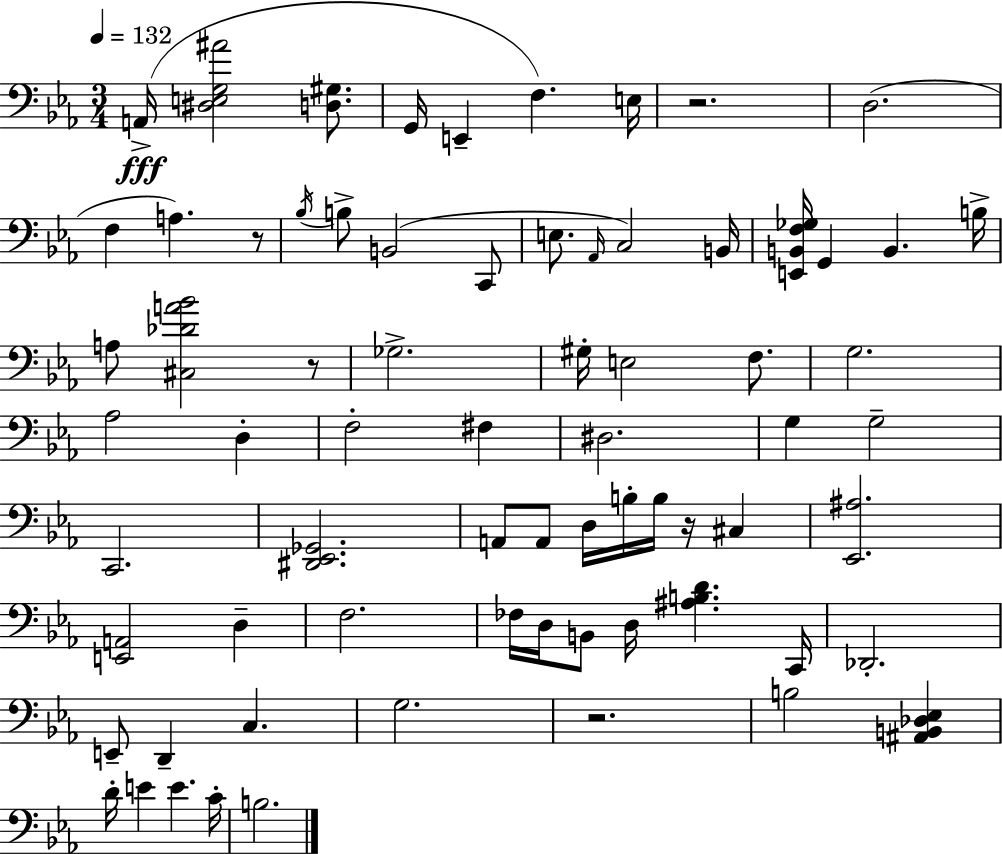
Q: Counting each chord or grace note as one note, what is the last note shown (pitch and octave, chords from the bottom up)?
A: B3